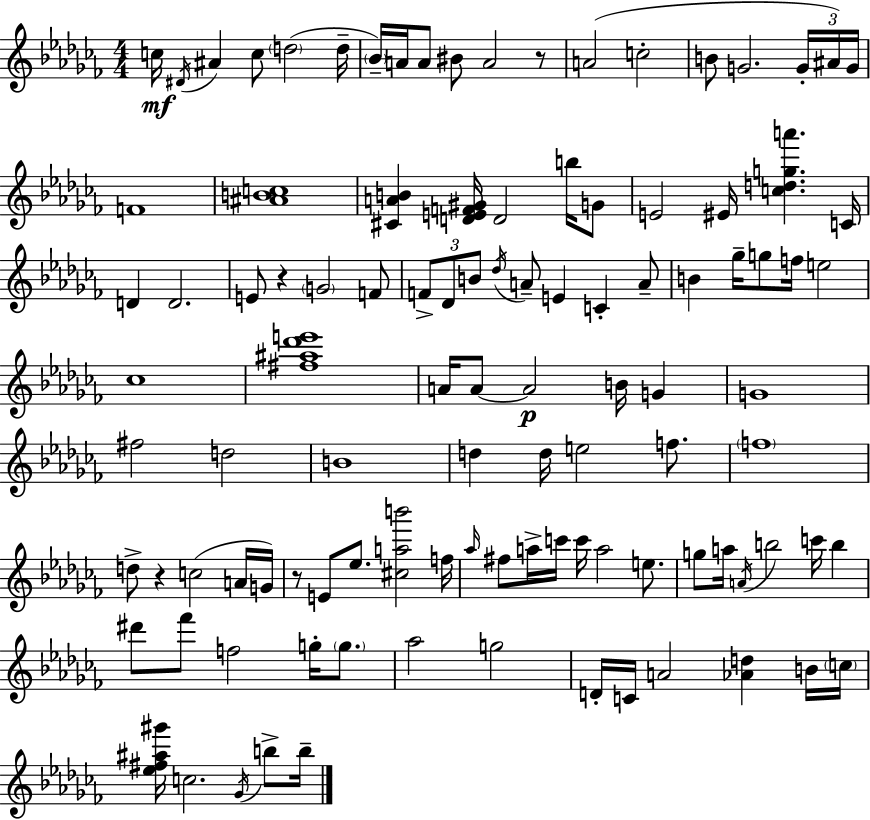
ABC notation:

X:1
T:
M:4/4
L:1/8
K:Abm
!mf!=c/2 {/^D/2} ^A2 =c (=d4 !tenuto!=d/2 | !tenuto!B/2) =A/2 =A ^B =A4 z | (=A4 .=c4 | =B =G6 (3.=G/2 ^A/2) =G/2 |
=F8 | [^A=B=c]8 | [^C=A=B]2 [=D=E=F^G]/2 =D4 =b/2 =G | =E4 ^E/2 [=c=d=g=a']3 =C/2 |
=D2 =D6 | =E z2 =G4 =F | (3!accent!=F D =B {/d/2} !tenuto!=A =E2 .=C2 !tenuto!=A | =B2 !tenuto!g/2 =g =f/2 =e4 |
c8 | [^f^ad'=e']8 | =A/2 =A- !p!=A4 =B/2 =G2 | =G8 |
^f4 =d4 | =B8 | =d2 =d/2 =e4 =f3/2 | =f8 |
!accent!=d z2 (=c4 =A/2 =G/2) | z =E _e3/2 [^c=a=b']4 =f/2 | {a/2} ^f !accent!=a/2 =c'/2 =c'/2 =a4 =e3/2 | =g =a/2 {/=A/2} =b4 =c'/2 =b2 |
^d' f' =f4 .=g/2 =g3/2 | a4 =g4 | .=D/2 =C/2 =A4 [_A=d]2 =B/2 =c/2 | [e^f^a^g']/2 =c6 {/_G/2} !accent!=b !tenuto!=b/2 |]